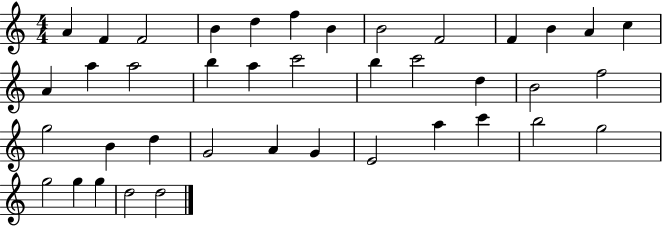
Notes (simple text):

A4/q F4/q F4/h B4/q D5/q F5/q B4/q B4/h F4/h F4/q B4/q A4/q C5/q A4/q A5/q A5/h B5/q A5/q C6/h B5/q C6/h D5/q B4/h F5/h G5/h B4/q D5/q G4/h A4/q G4/q E4/h A5/q C6/q B5/h G5/h G5/h G5/q G5/q D5/h D5/h